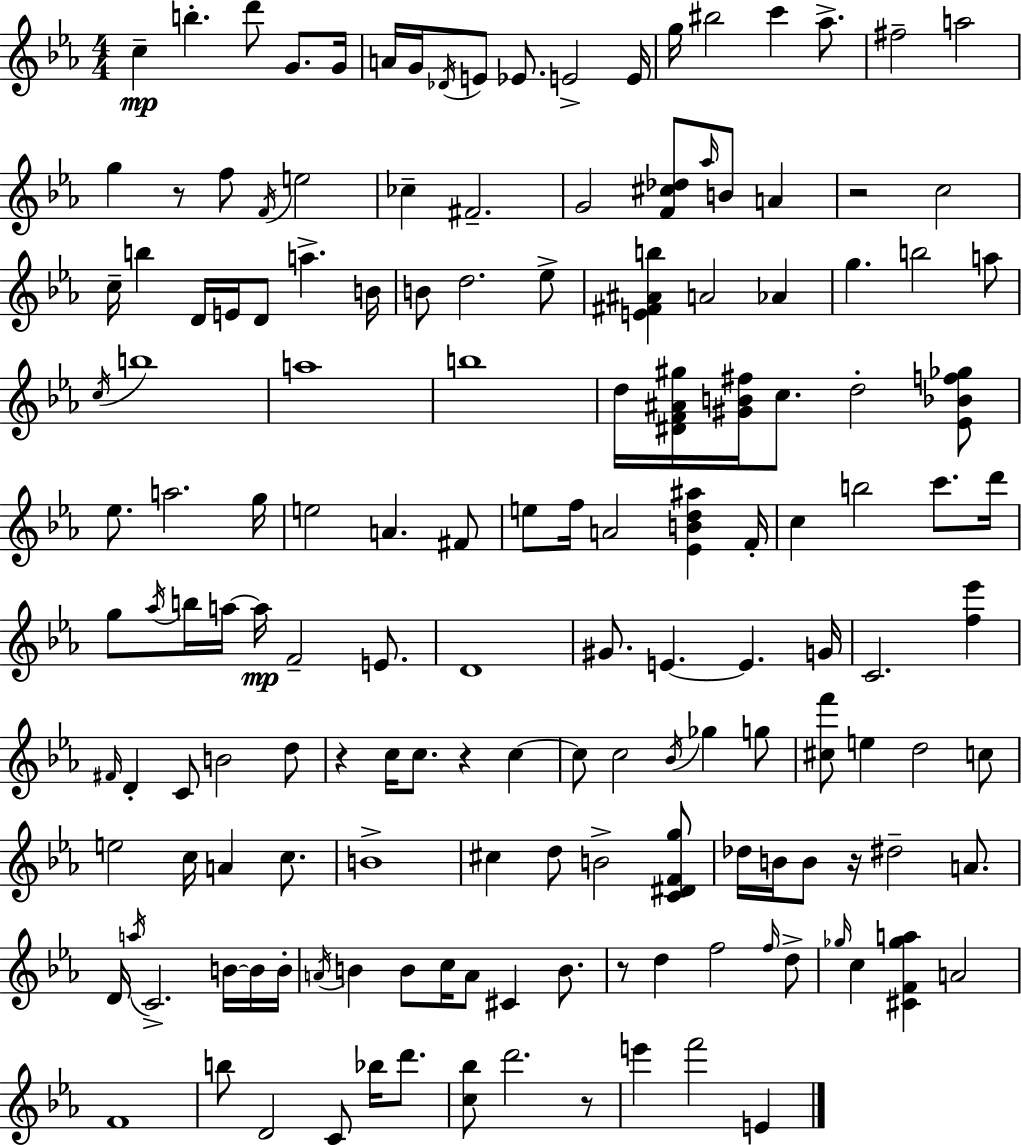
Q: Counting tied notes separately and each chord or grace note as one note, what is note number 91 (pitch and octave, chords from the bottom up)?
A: C5